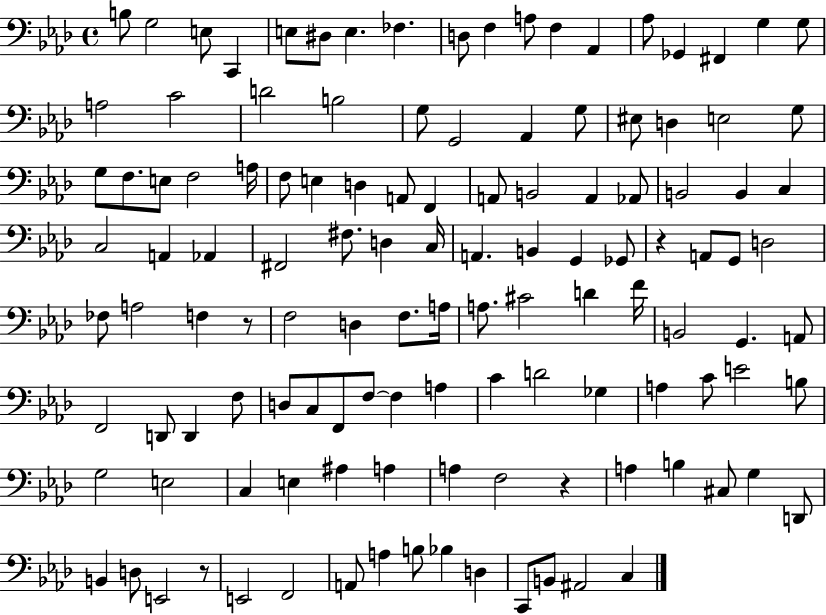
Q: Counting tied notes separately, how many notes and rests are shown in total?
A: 123